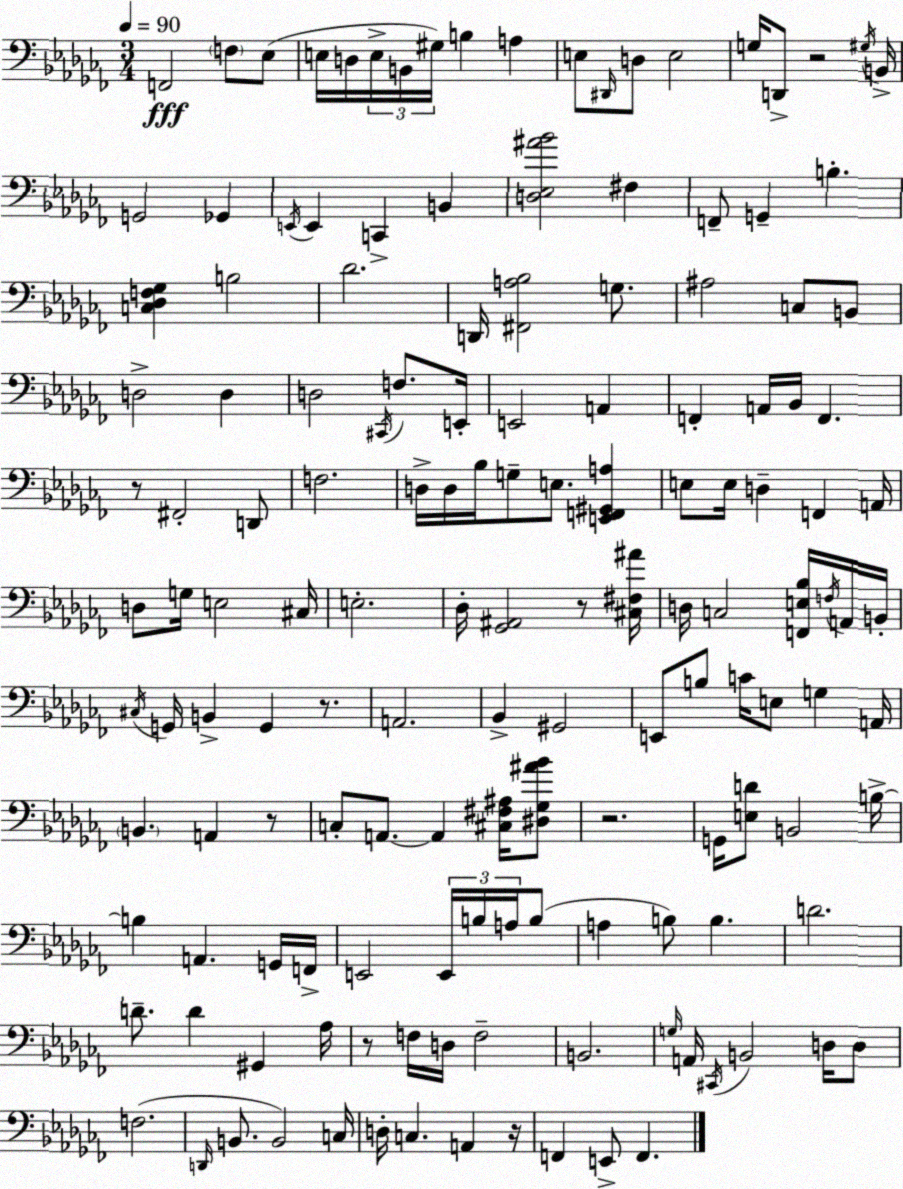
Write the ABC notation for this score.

X:1
T:
M:3/4
L:1/8
Q:1/4=90
K:Abm clef=bass
!fff!=F,,4 =F, (E, | =E,/2 =D,/2 (3!accent!=E,/2 =B,,/2 ^G,/2) =B,2 =A,2 | =E, {^D,,/2} =D, =E,4 | =G,/2 !accent!=D,, z4 {/^G,/2} !accent!=B,,/2 |
=G,,4 _G,,2 | {/=E,,/2} =E,,2 !accent!=C,,2 =B,,2 | [=D,E,^AB]4 ^F,2 | !tenuto!=F,, !tenuto!=G,,2 .=B,3 |
[=C,D,=F,G,]2 =B,4 | D6 | =D,,/2 [^F,,=A,B,]4 =G,3/2 | ^A,4 =C, =B,, |
!accent!=D,4 =D,2 | =D,4 {/^C,,/2} =F,3/2 .=E,,/2 | =E,,4 =A,,2 | .=F,,2 =A,,/2 B,,/2 =F,,3 |
z .^F,,4 =D,, | =F,6 | !accent!=D,/2 =D,/2 B,/2 !tenuto!=G, =E,3/2 [=E,,=F,,^G,,=A,]2 | =E, =E,/2 !tenuto!=D,2 =F,,2 =A,,/2 |
=D, =G,/2 =E,4 ^C,/2 | .=E,6 | .D,/2 [G,,^A,,]4 z [^C,^F,^A]/2 | =D,/2 =C,4 [=F,,=E,B,]/2 {/=F,/2} =A,,/2 .=B,,/2 |
{/^C,/2} =G,,/2 !accent!=B,,2 =G,,2 z3/2 | =A,,6 | !accent!B,,2 ^G,,4 | =E,, =B, =C/2 =E, =G,2 =A,,/2 |
=B,,3 =A,,2 z | .=C, =A,,3/2- =A,,2 [^C,^F,^A,]/2 [^D,G,^AB] | z6 | =G,,/2 [=E,=D] =B,,4 !accent!=B,/2- |
=B,2 =A,,3 =G,,/2 !accent!=F,,/2 | =E,,4 (3=E,,/2 =B,/2 =A,/2 (=B, | =A,2 =B,) =B,3 | =D6 |
!tenuto!=D3/2 =D2 ^G,,2 A,/2 | z =F,/2 =D,/2 !tenuto!=F,4 | =B,,6 | {=G,/2} =A,,/2 {/^C,,/2} =B,,4 =D,/2 =D, |
(=F,6 | {=D,,/2} =B,,3/2 =B,,4) =C,/2 | .=D,/2 =C,3 =A,,2 z/2 | =F,,2 !accent!=E,, =F,,3 |]